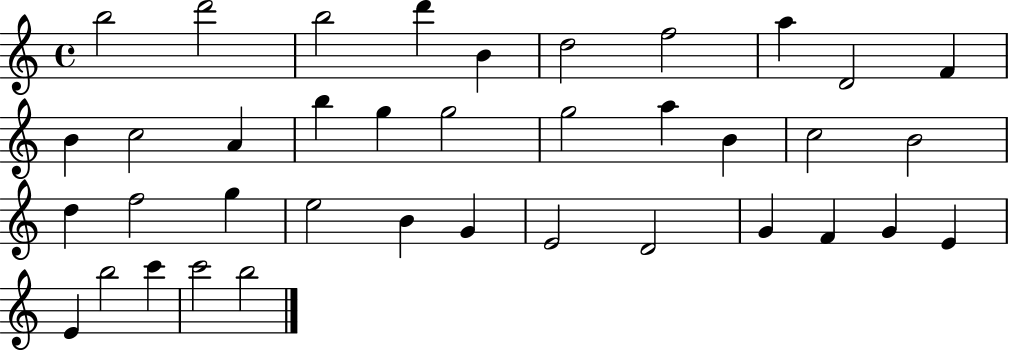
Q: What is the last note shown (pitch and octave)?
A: B5